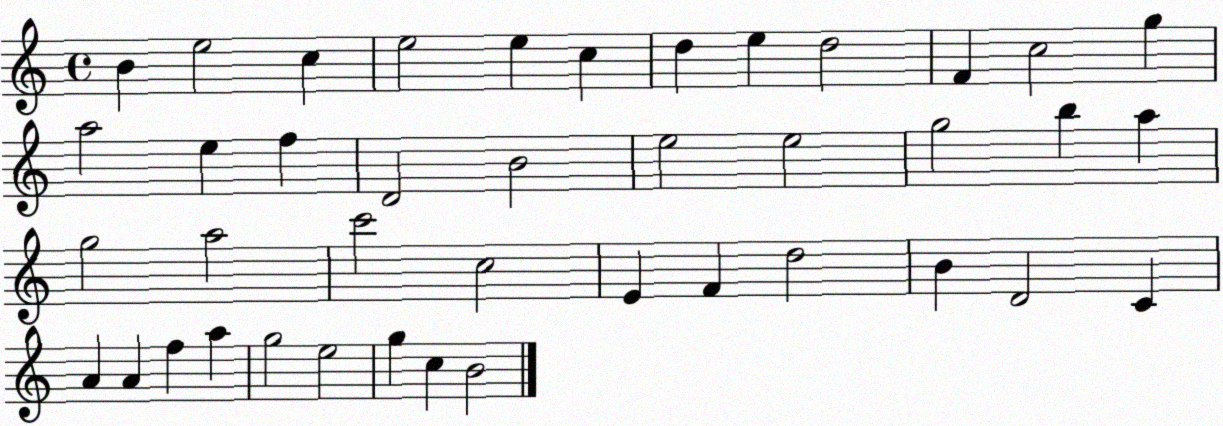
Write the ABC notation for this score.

X:1
T:
M:C
L:1/8
K:C
B2 e4 c2 | e4 e2 c2 | d2 e2 d4 | F2 c4 g2 |
a4 e2 f2 | D4 B4 | e4 e4 | g4 b2 a2 |
g4 a4 | c'4 c4 | E2 F2 d4 | B2 D4 C2 |
A2 A2 f2 a2 | g4 e4 | g2 c2 B4 |]